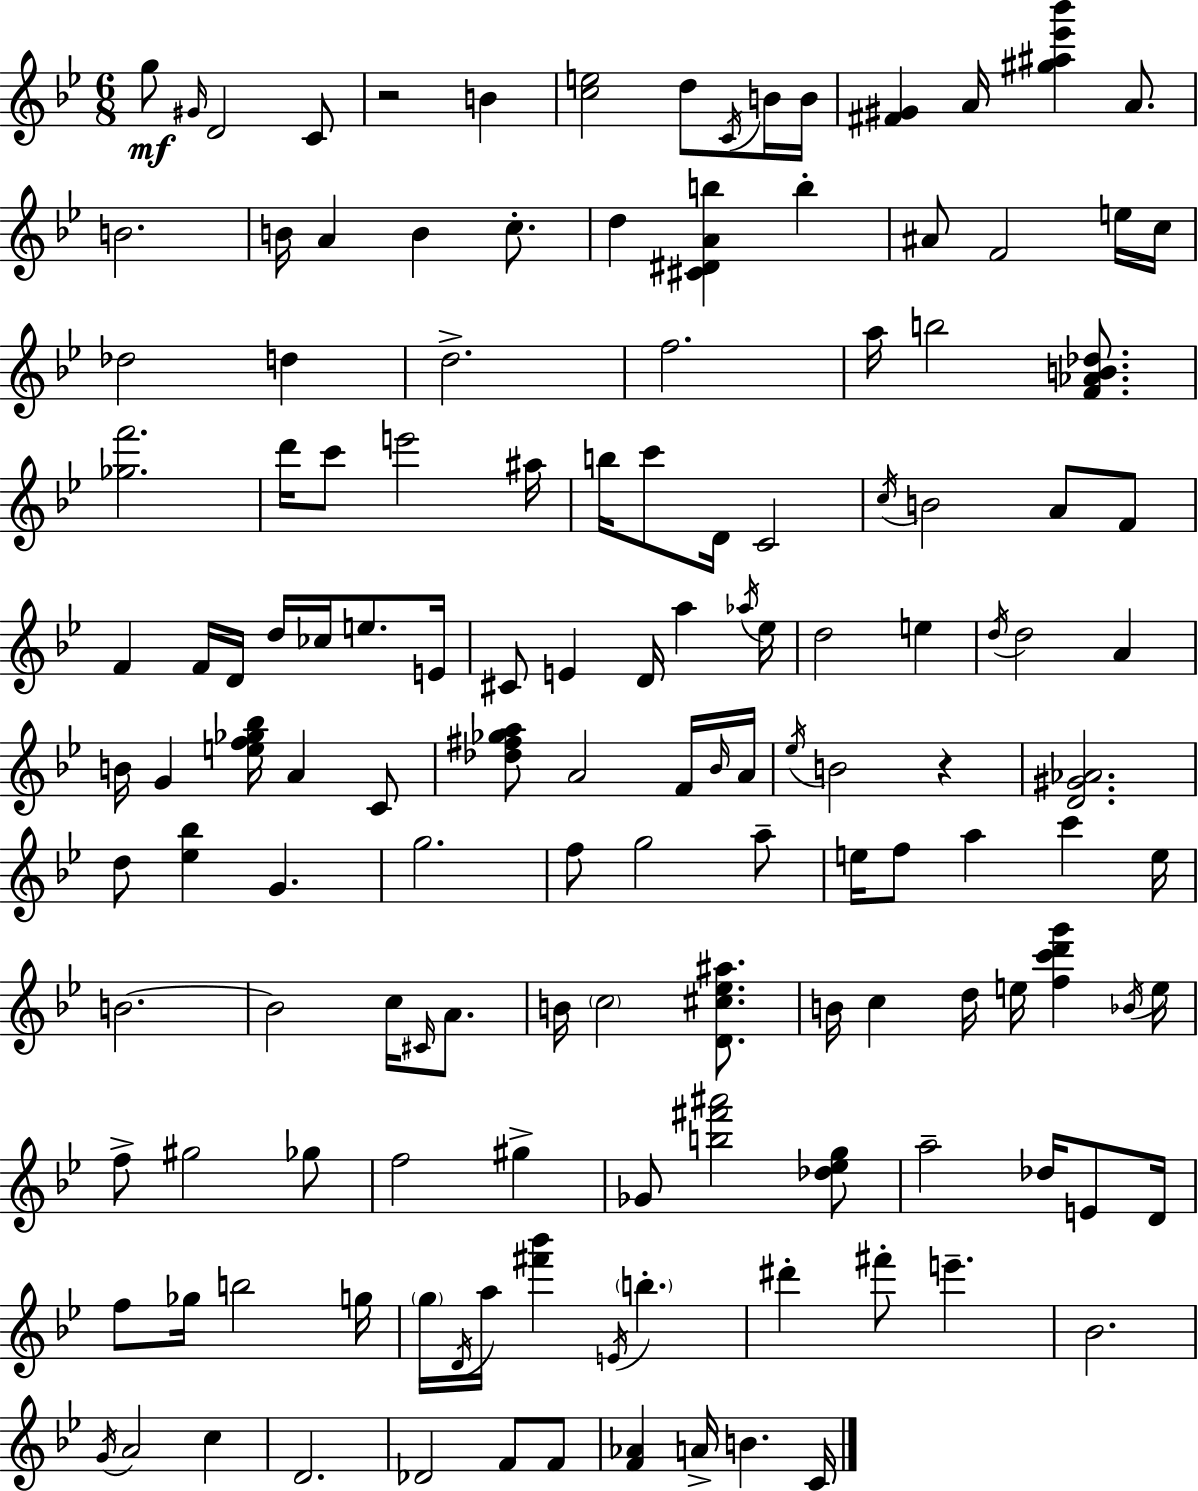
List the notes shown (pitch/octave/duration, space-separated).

G5/e {G#4/s} D4/h C4/e R/h B4/q [C5,E5]/h D5/e {C4/s} B4/s B4/s [F#4,G#4]/q A4/s [G#5,A#5,Eb6,Bb6]/q A4/e. B4/h. B4/s A4/q B4/q C5/e. D5/q [C#4,D#4,A4,B5]/q B5/q A#4/e F4/h E5/s C5/s Db5/h D5/q D5/h. F5/h. A5/s B5/h [F4,Ab4,B4,Db5]/e. [Gb5,F6]/h. D6/s C6/e E6/h A#5/s B5/s C6/e D4/s C4/h {C5/s} B4/h A4/e F4/e F4/q F4/s D4/s D5/s Cb5/s E5/e. E4/s C#4/e E4/q D4/s A5/q {Ab5/s} Eb5/s D5/h E5/q {D5/s} D5/h A4/q B4/s G4/q [E5,F5,Gb5,Bb5]/s A4/q C4/e [Db5,F#5,Gb5,A5]/e A4/h F4/s {Bb4/s} A4/s {Eb5/s} B4/h R/q [D4,G#4,Ab4]/h. D5/e [Eb5,Bb5]/q G4/q. G5/h. F5/e G5/h A5/e E5/s F5/e A5/q C6/q E5/s B4/h. B4/h C5/s {C#4/s} A4/e. B4/s C5/h [D4,C#5,Eb5,A#5]/e. B4/s C5/q D5/s E5/s [F5,C6,D6,G6]/q {Bb4/s} E5/s F5/e G#5/h Gb5/e F5/h G#5/q Gb4/e [B5,F#6,A#6]/h [Db5,Eb5,G5]/e A5/h Db5/s E4/e D4/s F5/e Gb5/s B5/h G5/s G5/s {D4/s} A5/s [F#6,Bb6]/q {E4/s} B5/q. D#6/q F#6/e E6/q. Bb4/h. {G4/s} A4/h C5/q D4/h. Db4/h F4/e F4/e [F4,Ab4]/q A4/s B4/q. C4/s